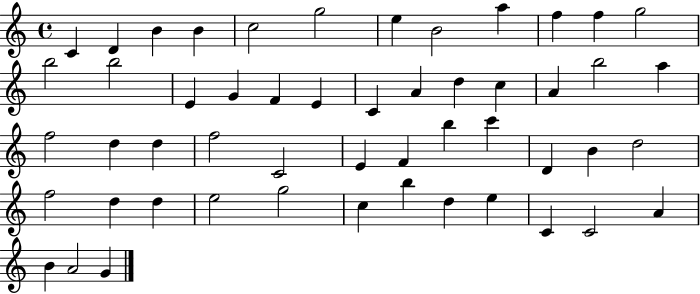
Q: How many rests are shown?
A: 0